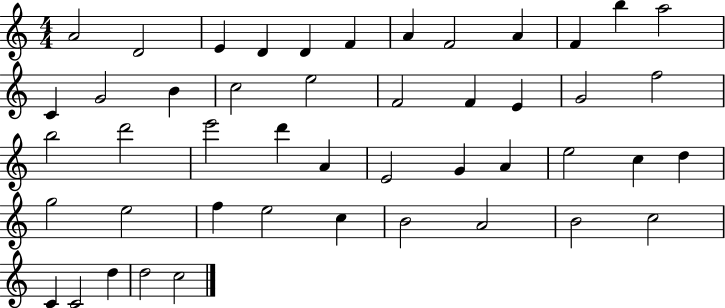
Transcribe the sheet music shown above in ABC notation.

X:1
T:
M:4/4
L:1/8
K:C
A4 D4 | E2 D2 D2 F2 | A2 F4 A2 | F2 b2 a4 |
C2 G4 B2 | c4 e4 | F4 F2 E2 | G4 f4 |
b4 d'4 | e'4 d'2 A2 | E4 G2 A2 | e4 c2 d2 |
g4 e4 | f2 e4 c2 | B4 A4 | B4 c4 |
C2 C4 d2 | d4 c4 |]